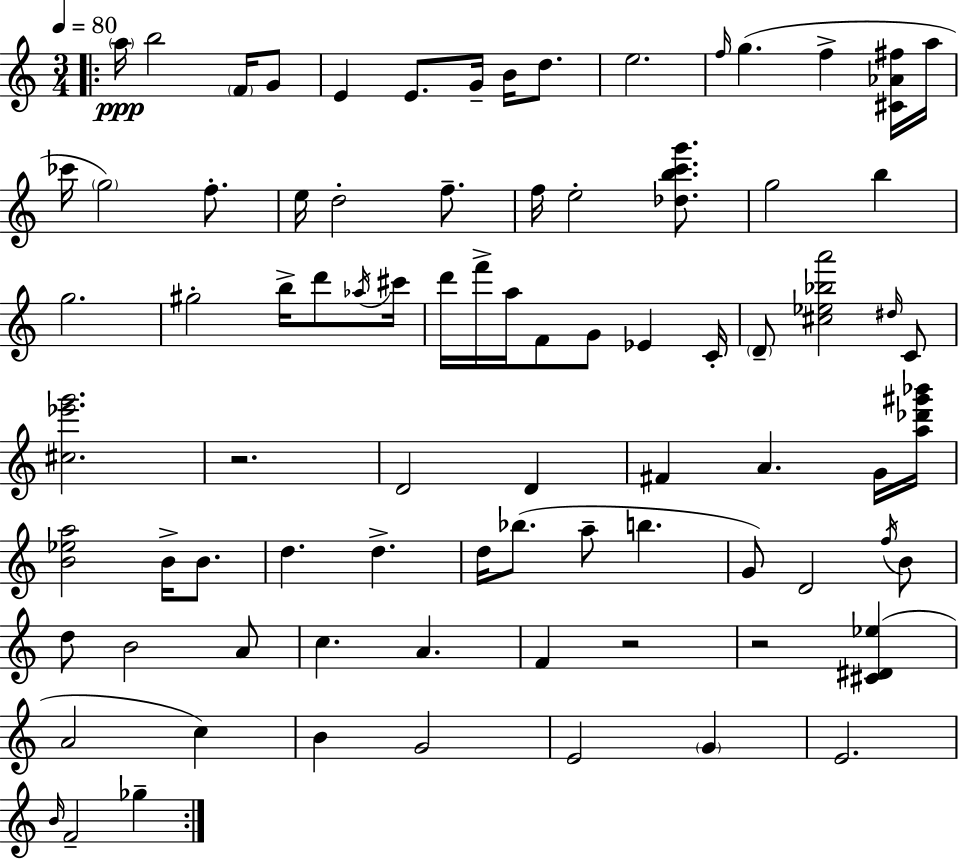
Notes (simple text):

A5/s B5/h F4/s G4/e E4/q E4/e. G4/s B4/s D5/e. E5/h. {F5/s} G5/q. F5/q [C#4,Ab4,F#5]/s A5/s Cb6/s G5/h F5/e. E5/s D5/h F5/e. F5/s E5/h [Db5,B5,C6,G6]/e. G5/h B5/q G5/h. G#5/h B5/s D6/e {Ab5/s} C#6/s D6/s F6/s A5/s F4/e G4/e Eb4/q C4/s D4/e [C#5,Eb5,Bb5,A6]/h {D#5/s} C4/e [C#5,Eb6,G6]/h. R/h. D4/h D4/q F#4/q A4/q. G4/s [A5,Db6,G#6,Bb6]/s [B4,Eb5,A5]/h B4/s B4/e. D5/q. D5/q. D5/s Bb5/e. A5/e B5/q. G4/e D4/h {F5/s} B4/e D5/e B4/h A4/e C5/q. A4/q. F4/q R/h R/h [C#4,D#4,Eb5]/q A4/h C5/q B4/q G4/h E4/h G4/q E4/h. {B4/s} F4/h Gb5/q